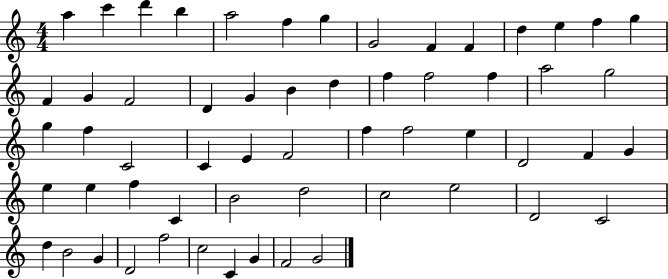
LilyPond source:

{
  \clef treble
  \numericTimeSignature
  \time 4/4
  \key c \major
  a''4 c'''4 d'''4 b''4 | a''2 f''4 g''4 | g'2 f'4 f'4 | d''4 e''4 f''4 g''4 | \break f'4 g'4 f'2 | d'4 g'4 b'4 d''4 | f''4 f''2 f''4 | a''2 g''2 | \break g''4 f''4 c'2 | c'4 e'4 f'2 | f''4 f''2 e''4 | d'2 f'4 g'4 | \break e''4 e''4 f''4 c'4 | b'2 d''2 | c''2 e''2 | d'2 c'2 | \break d''4 b'2 g'4 | d'2 f''2 | c''2 c'4 g'4 | f'2 g'2 | \break \bar "|."
}